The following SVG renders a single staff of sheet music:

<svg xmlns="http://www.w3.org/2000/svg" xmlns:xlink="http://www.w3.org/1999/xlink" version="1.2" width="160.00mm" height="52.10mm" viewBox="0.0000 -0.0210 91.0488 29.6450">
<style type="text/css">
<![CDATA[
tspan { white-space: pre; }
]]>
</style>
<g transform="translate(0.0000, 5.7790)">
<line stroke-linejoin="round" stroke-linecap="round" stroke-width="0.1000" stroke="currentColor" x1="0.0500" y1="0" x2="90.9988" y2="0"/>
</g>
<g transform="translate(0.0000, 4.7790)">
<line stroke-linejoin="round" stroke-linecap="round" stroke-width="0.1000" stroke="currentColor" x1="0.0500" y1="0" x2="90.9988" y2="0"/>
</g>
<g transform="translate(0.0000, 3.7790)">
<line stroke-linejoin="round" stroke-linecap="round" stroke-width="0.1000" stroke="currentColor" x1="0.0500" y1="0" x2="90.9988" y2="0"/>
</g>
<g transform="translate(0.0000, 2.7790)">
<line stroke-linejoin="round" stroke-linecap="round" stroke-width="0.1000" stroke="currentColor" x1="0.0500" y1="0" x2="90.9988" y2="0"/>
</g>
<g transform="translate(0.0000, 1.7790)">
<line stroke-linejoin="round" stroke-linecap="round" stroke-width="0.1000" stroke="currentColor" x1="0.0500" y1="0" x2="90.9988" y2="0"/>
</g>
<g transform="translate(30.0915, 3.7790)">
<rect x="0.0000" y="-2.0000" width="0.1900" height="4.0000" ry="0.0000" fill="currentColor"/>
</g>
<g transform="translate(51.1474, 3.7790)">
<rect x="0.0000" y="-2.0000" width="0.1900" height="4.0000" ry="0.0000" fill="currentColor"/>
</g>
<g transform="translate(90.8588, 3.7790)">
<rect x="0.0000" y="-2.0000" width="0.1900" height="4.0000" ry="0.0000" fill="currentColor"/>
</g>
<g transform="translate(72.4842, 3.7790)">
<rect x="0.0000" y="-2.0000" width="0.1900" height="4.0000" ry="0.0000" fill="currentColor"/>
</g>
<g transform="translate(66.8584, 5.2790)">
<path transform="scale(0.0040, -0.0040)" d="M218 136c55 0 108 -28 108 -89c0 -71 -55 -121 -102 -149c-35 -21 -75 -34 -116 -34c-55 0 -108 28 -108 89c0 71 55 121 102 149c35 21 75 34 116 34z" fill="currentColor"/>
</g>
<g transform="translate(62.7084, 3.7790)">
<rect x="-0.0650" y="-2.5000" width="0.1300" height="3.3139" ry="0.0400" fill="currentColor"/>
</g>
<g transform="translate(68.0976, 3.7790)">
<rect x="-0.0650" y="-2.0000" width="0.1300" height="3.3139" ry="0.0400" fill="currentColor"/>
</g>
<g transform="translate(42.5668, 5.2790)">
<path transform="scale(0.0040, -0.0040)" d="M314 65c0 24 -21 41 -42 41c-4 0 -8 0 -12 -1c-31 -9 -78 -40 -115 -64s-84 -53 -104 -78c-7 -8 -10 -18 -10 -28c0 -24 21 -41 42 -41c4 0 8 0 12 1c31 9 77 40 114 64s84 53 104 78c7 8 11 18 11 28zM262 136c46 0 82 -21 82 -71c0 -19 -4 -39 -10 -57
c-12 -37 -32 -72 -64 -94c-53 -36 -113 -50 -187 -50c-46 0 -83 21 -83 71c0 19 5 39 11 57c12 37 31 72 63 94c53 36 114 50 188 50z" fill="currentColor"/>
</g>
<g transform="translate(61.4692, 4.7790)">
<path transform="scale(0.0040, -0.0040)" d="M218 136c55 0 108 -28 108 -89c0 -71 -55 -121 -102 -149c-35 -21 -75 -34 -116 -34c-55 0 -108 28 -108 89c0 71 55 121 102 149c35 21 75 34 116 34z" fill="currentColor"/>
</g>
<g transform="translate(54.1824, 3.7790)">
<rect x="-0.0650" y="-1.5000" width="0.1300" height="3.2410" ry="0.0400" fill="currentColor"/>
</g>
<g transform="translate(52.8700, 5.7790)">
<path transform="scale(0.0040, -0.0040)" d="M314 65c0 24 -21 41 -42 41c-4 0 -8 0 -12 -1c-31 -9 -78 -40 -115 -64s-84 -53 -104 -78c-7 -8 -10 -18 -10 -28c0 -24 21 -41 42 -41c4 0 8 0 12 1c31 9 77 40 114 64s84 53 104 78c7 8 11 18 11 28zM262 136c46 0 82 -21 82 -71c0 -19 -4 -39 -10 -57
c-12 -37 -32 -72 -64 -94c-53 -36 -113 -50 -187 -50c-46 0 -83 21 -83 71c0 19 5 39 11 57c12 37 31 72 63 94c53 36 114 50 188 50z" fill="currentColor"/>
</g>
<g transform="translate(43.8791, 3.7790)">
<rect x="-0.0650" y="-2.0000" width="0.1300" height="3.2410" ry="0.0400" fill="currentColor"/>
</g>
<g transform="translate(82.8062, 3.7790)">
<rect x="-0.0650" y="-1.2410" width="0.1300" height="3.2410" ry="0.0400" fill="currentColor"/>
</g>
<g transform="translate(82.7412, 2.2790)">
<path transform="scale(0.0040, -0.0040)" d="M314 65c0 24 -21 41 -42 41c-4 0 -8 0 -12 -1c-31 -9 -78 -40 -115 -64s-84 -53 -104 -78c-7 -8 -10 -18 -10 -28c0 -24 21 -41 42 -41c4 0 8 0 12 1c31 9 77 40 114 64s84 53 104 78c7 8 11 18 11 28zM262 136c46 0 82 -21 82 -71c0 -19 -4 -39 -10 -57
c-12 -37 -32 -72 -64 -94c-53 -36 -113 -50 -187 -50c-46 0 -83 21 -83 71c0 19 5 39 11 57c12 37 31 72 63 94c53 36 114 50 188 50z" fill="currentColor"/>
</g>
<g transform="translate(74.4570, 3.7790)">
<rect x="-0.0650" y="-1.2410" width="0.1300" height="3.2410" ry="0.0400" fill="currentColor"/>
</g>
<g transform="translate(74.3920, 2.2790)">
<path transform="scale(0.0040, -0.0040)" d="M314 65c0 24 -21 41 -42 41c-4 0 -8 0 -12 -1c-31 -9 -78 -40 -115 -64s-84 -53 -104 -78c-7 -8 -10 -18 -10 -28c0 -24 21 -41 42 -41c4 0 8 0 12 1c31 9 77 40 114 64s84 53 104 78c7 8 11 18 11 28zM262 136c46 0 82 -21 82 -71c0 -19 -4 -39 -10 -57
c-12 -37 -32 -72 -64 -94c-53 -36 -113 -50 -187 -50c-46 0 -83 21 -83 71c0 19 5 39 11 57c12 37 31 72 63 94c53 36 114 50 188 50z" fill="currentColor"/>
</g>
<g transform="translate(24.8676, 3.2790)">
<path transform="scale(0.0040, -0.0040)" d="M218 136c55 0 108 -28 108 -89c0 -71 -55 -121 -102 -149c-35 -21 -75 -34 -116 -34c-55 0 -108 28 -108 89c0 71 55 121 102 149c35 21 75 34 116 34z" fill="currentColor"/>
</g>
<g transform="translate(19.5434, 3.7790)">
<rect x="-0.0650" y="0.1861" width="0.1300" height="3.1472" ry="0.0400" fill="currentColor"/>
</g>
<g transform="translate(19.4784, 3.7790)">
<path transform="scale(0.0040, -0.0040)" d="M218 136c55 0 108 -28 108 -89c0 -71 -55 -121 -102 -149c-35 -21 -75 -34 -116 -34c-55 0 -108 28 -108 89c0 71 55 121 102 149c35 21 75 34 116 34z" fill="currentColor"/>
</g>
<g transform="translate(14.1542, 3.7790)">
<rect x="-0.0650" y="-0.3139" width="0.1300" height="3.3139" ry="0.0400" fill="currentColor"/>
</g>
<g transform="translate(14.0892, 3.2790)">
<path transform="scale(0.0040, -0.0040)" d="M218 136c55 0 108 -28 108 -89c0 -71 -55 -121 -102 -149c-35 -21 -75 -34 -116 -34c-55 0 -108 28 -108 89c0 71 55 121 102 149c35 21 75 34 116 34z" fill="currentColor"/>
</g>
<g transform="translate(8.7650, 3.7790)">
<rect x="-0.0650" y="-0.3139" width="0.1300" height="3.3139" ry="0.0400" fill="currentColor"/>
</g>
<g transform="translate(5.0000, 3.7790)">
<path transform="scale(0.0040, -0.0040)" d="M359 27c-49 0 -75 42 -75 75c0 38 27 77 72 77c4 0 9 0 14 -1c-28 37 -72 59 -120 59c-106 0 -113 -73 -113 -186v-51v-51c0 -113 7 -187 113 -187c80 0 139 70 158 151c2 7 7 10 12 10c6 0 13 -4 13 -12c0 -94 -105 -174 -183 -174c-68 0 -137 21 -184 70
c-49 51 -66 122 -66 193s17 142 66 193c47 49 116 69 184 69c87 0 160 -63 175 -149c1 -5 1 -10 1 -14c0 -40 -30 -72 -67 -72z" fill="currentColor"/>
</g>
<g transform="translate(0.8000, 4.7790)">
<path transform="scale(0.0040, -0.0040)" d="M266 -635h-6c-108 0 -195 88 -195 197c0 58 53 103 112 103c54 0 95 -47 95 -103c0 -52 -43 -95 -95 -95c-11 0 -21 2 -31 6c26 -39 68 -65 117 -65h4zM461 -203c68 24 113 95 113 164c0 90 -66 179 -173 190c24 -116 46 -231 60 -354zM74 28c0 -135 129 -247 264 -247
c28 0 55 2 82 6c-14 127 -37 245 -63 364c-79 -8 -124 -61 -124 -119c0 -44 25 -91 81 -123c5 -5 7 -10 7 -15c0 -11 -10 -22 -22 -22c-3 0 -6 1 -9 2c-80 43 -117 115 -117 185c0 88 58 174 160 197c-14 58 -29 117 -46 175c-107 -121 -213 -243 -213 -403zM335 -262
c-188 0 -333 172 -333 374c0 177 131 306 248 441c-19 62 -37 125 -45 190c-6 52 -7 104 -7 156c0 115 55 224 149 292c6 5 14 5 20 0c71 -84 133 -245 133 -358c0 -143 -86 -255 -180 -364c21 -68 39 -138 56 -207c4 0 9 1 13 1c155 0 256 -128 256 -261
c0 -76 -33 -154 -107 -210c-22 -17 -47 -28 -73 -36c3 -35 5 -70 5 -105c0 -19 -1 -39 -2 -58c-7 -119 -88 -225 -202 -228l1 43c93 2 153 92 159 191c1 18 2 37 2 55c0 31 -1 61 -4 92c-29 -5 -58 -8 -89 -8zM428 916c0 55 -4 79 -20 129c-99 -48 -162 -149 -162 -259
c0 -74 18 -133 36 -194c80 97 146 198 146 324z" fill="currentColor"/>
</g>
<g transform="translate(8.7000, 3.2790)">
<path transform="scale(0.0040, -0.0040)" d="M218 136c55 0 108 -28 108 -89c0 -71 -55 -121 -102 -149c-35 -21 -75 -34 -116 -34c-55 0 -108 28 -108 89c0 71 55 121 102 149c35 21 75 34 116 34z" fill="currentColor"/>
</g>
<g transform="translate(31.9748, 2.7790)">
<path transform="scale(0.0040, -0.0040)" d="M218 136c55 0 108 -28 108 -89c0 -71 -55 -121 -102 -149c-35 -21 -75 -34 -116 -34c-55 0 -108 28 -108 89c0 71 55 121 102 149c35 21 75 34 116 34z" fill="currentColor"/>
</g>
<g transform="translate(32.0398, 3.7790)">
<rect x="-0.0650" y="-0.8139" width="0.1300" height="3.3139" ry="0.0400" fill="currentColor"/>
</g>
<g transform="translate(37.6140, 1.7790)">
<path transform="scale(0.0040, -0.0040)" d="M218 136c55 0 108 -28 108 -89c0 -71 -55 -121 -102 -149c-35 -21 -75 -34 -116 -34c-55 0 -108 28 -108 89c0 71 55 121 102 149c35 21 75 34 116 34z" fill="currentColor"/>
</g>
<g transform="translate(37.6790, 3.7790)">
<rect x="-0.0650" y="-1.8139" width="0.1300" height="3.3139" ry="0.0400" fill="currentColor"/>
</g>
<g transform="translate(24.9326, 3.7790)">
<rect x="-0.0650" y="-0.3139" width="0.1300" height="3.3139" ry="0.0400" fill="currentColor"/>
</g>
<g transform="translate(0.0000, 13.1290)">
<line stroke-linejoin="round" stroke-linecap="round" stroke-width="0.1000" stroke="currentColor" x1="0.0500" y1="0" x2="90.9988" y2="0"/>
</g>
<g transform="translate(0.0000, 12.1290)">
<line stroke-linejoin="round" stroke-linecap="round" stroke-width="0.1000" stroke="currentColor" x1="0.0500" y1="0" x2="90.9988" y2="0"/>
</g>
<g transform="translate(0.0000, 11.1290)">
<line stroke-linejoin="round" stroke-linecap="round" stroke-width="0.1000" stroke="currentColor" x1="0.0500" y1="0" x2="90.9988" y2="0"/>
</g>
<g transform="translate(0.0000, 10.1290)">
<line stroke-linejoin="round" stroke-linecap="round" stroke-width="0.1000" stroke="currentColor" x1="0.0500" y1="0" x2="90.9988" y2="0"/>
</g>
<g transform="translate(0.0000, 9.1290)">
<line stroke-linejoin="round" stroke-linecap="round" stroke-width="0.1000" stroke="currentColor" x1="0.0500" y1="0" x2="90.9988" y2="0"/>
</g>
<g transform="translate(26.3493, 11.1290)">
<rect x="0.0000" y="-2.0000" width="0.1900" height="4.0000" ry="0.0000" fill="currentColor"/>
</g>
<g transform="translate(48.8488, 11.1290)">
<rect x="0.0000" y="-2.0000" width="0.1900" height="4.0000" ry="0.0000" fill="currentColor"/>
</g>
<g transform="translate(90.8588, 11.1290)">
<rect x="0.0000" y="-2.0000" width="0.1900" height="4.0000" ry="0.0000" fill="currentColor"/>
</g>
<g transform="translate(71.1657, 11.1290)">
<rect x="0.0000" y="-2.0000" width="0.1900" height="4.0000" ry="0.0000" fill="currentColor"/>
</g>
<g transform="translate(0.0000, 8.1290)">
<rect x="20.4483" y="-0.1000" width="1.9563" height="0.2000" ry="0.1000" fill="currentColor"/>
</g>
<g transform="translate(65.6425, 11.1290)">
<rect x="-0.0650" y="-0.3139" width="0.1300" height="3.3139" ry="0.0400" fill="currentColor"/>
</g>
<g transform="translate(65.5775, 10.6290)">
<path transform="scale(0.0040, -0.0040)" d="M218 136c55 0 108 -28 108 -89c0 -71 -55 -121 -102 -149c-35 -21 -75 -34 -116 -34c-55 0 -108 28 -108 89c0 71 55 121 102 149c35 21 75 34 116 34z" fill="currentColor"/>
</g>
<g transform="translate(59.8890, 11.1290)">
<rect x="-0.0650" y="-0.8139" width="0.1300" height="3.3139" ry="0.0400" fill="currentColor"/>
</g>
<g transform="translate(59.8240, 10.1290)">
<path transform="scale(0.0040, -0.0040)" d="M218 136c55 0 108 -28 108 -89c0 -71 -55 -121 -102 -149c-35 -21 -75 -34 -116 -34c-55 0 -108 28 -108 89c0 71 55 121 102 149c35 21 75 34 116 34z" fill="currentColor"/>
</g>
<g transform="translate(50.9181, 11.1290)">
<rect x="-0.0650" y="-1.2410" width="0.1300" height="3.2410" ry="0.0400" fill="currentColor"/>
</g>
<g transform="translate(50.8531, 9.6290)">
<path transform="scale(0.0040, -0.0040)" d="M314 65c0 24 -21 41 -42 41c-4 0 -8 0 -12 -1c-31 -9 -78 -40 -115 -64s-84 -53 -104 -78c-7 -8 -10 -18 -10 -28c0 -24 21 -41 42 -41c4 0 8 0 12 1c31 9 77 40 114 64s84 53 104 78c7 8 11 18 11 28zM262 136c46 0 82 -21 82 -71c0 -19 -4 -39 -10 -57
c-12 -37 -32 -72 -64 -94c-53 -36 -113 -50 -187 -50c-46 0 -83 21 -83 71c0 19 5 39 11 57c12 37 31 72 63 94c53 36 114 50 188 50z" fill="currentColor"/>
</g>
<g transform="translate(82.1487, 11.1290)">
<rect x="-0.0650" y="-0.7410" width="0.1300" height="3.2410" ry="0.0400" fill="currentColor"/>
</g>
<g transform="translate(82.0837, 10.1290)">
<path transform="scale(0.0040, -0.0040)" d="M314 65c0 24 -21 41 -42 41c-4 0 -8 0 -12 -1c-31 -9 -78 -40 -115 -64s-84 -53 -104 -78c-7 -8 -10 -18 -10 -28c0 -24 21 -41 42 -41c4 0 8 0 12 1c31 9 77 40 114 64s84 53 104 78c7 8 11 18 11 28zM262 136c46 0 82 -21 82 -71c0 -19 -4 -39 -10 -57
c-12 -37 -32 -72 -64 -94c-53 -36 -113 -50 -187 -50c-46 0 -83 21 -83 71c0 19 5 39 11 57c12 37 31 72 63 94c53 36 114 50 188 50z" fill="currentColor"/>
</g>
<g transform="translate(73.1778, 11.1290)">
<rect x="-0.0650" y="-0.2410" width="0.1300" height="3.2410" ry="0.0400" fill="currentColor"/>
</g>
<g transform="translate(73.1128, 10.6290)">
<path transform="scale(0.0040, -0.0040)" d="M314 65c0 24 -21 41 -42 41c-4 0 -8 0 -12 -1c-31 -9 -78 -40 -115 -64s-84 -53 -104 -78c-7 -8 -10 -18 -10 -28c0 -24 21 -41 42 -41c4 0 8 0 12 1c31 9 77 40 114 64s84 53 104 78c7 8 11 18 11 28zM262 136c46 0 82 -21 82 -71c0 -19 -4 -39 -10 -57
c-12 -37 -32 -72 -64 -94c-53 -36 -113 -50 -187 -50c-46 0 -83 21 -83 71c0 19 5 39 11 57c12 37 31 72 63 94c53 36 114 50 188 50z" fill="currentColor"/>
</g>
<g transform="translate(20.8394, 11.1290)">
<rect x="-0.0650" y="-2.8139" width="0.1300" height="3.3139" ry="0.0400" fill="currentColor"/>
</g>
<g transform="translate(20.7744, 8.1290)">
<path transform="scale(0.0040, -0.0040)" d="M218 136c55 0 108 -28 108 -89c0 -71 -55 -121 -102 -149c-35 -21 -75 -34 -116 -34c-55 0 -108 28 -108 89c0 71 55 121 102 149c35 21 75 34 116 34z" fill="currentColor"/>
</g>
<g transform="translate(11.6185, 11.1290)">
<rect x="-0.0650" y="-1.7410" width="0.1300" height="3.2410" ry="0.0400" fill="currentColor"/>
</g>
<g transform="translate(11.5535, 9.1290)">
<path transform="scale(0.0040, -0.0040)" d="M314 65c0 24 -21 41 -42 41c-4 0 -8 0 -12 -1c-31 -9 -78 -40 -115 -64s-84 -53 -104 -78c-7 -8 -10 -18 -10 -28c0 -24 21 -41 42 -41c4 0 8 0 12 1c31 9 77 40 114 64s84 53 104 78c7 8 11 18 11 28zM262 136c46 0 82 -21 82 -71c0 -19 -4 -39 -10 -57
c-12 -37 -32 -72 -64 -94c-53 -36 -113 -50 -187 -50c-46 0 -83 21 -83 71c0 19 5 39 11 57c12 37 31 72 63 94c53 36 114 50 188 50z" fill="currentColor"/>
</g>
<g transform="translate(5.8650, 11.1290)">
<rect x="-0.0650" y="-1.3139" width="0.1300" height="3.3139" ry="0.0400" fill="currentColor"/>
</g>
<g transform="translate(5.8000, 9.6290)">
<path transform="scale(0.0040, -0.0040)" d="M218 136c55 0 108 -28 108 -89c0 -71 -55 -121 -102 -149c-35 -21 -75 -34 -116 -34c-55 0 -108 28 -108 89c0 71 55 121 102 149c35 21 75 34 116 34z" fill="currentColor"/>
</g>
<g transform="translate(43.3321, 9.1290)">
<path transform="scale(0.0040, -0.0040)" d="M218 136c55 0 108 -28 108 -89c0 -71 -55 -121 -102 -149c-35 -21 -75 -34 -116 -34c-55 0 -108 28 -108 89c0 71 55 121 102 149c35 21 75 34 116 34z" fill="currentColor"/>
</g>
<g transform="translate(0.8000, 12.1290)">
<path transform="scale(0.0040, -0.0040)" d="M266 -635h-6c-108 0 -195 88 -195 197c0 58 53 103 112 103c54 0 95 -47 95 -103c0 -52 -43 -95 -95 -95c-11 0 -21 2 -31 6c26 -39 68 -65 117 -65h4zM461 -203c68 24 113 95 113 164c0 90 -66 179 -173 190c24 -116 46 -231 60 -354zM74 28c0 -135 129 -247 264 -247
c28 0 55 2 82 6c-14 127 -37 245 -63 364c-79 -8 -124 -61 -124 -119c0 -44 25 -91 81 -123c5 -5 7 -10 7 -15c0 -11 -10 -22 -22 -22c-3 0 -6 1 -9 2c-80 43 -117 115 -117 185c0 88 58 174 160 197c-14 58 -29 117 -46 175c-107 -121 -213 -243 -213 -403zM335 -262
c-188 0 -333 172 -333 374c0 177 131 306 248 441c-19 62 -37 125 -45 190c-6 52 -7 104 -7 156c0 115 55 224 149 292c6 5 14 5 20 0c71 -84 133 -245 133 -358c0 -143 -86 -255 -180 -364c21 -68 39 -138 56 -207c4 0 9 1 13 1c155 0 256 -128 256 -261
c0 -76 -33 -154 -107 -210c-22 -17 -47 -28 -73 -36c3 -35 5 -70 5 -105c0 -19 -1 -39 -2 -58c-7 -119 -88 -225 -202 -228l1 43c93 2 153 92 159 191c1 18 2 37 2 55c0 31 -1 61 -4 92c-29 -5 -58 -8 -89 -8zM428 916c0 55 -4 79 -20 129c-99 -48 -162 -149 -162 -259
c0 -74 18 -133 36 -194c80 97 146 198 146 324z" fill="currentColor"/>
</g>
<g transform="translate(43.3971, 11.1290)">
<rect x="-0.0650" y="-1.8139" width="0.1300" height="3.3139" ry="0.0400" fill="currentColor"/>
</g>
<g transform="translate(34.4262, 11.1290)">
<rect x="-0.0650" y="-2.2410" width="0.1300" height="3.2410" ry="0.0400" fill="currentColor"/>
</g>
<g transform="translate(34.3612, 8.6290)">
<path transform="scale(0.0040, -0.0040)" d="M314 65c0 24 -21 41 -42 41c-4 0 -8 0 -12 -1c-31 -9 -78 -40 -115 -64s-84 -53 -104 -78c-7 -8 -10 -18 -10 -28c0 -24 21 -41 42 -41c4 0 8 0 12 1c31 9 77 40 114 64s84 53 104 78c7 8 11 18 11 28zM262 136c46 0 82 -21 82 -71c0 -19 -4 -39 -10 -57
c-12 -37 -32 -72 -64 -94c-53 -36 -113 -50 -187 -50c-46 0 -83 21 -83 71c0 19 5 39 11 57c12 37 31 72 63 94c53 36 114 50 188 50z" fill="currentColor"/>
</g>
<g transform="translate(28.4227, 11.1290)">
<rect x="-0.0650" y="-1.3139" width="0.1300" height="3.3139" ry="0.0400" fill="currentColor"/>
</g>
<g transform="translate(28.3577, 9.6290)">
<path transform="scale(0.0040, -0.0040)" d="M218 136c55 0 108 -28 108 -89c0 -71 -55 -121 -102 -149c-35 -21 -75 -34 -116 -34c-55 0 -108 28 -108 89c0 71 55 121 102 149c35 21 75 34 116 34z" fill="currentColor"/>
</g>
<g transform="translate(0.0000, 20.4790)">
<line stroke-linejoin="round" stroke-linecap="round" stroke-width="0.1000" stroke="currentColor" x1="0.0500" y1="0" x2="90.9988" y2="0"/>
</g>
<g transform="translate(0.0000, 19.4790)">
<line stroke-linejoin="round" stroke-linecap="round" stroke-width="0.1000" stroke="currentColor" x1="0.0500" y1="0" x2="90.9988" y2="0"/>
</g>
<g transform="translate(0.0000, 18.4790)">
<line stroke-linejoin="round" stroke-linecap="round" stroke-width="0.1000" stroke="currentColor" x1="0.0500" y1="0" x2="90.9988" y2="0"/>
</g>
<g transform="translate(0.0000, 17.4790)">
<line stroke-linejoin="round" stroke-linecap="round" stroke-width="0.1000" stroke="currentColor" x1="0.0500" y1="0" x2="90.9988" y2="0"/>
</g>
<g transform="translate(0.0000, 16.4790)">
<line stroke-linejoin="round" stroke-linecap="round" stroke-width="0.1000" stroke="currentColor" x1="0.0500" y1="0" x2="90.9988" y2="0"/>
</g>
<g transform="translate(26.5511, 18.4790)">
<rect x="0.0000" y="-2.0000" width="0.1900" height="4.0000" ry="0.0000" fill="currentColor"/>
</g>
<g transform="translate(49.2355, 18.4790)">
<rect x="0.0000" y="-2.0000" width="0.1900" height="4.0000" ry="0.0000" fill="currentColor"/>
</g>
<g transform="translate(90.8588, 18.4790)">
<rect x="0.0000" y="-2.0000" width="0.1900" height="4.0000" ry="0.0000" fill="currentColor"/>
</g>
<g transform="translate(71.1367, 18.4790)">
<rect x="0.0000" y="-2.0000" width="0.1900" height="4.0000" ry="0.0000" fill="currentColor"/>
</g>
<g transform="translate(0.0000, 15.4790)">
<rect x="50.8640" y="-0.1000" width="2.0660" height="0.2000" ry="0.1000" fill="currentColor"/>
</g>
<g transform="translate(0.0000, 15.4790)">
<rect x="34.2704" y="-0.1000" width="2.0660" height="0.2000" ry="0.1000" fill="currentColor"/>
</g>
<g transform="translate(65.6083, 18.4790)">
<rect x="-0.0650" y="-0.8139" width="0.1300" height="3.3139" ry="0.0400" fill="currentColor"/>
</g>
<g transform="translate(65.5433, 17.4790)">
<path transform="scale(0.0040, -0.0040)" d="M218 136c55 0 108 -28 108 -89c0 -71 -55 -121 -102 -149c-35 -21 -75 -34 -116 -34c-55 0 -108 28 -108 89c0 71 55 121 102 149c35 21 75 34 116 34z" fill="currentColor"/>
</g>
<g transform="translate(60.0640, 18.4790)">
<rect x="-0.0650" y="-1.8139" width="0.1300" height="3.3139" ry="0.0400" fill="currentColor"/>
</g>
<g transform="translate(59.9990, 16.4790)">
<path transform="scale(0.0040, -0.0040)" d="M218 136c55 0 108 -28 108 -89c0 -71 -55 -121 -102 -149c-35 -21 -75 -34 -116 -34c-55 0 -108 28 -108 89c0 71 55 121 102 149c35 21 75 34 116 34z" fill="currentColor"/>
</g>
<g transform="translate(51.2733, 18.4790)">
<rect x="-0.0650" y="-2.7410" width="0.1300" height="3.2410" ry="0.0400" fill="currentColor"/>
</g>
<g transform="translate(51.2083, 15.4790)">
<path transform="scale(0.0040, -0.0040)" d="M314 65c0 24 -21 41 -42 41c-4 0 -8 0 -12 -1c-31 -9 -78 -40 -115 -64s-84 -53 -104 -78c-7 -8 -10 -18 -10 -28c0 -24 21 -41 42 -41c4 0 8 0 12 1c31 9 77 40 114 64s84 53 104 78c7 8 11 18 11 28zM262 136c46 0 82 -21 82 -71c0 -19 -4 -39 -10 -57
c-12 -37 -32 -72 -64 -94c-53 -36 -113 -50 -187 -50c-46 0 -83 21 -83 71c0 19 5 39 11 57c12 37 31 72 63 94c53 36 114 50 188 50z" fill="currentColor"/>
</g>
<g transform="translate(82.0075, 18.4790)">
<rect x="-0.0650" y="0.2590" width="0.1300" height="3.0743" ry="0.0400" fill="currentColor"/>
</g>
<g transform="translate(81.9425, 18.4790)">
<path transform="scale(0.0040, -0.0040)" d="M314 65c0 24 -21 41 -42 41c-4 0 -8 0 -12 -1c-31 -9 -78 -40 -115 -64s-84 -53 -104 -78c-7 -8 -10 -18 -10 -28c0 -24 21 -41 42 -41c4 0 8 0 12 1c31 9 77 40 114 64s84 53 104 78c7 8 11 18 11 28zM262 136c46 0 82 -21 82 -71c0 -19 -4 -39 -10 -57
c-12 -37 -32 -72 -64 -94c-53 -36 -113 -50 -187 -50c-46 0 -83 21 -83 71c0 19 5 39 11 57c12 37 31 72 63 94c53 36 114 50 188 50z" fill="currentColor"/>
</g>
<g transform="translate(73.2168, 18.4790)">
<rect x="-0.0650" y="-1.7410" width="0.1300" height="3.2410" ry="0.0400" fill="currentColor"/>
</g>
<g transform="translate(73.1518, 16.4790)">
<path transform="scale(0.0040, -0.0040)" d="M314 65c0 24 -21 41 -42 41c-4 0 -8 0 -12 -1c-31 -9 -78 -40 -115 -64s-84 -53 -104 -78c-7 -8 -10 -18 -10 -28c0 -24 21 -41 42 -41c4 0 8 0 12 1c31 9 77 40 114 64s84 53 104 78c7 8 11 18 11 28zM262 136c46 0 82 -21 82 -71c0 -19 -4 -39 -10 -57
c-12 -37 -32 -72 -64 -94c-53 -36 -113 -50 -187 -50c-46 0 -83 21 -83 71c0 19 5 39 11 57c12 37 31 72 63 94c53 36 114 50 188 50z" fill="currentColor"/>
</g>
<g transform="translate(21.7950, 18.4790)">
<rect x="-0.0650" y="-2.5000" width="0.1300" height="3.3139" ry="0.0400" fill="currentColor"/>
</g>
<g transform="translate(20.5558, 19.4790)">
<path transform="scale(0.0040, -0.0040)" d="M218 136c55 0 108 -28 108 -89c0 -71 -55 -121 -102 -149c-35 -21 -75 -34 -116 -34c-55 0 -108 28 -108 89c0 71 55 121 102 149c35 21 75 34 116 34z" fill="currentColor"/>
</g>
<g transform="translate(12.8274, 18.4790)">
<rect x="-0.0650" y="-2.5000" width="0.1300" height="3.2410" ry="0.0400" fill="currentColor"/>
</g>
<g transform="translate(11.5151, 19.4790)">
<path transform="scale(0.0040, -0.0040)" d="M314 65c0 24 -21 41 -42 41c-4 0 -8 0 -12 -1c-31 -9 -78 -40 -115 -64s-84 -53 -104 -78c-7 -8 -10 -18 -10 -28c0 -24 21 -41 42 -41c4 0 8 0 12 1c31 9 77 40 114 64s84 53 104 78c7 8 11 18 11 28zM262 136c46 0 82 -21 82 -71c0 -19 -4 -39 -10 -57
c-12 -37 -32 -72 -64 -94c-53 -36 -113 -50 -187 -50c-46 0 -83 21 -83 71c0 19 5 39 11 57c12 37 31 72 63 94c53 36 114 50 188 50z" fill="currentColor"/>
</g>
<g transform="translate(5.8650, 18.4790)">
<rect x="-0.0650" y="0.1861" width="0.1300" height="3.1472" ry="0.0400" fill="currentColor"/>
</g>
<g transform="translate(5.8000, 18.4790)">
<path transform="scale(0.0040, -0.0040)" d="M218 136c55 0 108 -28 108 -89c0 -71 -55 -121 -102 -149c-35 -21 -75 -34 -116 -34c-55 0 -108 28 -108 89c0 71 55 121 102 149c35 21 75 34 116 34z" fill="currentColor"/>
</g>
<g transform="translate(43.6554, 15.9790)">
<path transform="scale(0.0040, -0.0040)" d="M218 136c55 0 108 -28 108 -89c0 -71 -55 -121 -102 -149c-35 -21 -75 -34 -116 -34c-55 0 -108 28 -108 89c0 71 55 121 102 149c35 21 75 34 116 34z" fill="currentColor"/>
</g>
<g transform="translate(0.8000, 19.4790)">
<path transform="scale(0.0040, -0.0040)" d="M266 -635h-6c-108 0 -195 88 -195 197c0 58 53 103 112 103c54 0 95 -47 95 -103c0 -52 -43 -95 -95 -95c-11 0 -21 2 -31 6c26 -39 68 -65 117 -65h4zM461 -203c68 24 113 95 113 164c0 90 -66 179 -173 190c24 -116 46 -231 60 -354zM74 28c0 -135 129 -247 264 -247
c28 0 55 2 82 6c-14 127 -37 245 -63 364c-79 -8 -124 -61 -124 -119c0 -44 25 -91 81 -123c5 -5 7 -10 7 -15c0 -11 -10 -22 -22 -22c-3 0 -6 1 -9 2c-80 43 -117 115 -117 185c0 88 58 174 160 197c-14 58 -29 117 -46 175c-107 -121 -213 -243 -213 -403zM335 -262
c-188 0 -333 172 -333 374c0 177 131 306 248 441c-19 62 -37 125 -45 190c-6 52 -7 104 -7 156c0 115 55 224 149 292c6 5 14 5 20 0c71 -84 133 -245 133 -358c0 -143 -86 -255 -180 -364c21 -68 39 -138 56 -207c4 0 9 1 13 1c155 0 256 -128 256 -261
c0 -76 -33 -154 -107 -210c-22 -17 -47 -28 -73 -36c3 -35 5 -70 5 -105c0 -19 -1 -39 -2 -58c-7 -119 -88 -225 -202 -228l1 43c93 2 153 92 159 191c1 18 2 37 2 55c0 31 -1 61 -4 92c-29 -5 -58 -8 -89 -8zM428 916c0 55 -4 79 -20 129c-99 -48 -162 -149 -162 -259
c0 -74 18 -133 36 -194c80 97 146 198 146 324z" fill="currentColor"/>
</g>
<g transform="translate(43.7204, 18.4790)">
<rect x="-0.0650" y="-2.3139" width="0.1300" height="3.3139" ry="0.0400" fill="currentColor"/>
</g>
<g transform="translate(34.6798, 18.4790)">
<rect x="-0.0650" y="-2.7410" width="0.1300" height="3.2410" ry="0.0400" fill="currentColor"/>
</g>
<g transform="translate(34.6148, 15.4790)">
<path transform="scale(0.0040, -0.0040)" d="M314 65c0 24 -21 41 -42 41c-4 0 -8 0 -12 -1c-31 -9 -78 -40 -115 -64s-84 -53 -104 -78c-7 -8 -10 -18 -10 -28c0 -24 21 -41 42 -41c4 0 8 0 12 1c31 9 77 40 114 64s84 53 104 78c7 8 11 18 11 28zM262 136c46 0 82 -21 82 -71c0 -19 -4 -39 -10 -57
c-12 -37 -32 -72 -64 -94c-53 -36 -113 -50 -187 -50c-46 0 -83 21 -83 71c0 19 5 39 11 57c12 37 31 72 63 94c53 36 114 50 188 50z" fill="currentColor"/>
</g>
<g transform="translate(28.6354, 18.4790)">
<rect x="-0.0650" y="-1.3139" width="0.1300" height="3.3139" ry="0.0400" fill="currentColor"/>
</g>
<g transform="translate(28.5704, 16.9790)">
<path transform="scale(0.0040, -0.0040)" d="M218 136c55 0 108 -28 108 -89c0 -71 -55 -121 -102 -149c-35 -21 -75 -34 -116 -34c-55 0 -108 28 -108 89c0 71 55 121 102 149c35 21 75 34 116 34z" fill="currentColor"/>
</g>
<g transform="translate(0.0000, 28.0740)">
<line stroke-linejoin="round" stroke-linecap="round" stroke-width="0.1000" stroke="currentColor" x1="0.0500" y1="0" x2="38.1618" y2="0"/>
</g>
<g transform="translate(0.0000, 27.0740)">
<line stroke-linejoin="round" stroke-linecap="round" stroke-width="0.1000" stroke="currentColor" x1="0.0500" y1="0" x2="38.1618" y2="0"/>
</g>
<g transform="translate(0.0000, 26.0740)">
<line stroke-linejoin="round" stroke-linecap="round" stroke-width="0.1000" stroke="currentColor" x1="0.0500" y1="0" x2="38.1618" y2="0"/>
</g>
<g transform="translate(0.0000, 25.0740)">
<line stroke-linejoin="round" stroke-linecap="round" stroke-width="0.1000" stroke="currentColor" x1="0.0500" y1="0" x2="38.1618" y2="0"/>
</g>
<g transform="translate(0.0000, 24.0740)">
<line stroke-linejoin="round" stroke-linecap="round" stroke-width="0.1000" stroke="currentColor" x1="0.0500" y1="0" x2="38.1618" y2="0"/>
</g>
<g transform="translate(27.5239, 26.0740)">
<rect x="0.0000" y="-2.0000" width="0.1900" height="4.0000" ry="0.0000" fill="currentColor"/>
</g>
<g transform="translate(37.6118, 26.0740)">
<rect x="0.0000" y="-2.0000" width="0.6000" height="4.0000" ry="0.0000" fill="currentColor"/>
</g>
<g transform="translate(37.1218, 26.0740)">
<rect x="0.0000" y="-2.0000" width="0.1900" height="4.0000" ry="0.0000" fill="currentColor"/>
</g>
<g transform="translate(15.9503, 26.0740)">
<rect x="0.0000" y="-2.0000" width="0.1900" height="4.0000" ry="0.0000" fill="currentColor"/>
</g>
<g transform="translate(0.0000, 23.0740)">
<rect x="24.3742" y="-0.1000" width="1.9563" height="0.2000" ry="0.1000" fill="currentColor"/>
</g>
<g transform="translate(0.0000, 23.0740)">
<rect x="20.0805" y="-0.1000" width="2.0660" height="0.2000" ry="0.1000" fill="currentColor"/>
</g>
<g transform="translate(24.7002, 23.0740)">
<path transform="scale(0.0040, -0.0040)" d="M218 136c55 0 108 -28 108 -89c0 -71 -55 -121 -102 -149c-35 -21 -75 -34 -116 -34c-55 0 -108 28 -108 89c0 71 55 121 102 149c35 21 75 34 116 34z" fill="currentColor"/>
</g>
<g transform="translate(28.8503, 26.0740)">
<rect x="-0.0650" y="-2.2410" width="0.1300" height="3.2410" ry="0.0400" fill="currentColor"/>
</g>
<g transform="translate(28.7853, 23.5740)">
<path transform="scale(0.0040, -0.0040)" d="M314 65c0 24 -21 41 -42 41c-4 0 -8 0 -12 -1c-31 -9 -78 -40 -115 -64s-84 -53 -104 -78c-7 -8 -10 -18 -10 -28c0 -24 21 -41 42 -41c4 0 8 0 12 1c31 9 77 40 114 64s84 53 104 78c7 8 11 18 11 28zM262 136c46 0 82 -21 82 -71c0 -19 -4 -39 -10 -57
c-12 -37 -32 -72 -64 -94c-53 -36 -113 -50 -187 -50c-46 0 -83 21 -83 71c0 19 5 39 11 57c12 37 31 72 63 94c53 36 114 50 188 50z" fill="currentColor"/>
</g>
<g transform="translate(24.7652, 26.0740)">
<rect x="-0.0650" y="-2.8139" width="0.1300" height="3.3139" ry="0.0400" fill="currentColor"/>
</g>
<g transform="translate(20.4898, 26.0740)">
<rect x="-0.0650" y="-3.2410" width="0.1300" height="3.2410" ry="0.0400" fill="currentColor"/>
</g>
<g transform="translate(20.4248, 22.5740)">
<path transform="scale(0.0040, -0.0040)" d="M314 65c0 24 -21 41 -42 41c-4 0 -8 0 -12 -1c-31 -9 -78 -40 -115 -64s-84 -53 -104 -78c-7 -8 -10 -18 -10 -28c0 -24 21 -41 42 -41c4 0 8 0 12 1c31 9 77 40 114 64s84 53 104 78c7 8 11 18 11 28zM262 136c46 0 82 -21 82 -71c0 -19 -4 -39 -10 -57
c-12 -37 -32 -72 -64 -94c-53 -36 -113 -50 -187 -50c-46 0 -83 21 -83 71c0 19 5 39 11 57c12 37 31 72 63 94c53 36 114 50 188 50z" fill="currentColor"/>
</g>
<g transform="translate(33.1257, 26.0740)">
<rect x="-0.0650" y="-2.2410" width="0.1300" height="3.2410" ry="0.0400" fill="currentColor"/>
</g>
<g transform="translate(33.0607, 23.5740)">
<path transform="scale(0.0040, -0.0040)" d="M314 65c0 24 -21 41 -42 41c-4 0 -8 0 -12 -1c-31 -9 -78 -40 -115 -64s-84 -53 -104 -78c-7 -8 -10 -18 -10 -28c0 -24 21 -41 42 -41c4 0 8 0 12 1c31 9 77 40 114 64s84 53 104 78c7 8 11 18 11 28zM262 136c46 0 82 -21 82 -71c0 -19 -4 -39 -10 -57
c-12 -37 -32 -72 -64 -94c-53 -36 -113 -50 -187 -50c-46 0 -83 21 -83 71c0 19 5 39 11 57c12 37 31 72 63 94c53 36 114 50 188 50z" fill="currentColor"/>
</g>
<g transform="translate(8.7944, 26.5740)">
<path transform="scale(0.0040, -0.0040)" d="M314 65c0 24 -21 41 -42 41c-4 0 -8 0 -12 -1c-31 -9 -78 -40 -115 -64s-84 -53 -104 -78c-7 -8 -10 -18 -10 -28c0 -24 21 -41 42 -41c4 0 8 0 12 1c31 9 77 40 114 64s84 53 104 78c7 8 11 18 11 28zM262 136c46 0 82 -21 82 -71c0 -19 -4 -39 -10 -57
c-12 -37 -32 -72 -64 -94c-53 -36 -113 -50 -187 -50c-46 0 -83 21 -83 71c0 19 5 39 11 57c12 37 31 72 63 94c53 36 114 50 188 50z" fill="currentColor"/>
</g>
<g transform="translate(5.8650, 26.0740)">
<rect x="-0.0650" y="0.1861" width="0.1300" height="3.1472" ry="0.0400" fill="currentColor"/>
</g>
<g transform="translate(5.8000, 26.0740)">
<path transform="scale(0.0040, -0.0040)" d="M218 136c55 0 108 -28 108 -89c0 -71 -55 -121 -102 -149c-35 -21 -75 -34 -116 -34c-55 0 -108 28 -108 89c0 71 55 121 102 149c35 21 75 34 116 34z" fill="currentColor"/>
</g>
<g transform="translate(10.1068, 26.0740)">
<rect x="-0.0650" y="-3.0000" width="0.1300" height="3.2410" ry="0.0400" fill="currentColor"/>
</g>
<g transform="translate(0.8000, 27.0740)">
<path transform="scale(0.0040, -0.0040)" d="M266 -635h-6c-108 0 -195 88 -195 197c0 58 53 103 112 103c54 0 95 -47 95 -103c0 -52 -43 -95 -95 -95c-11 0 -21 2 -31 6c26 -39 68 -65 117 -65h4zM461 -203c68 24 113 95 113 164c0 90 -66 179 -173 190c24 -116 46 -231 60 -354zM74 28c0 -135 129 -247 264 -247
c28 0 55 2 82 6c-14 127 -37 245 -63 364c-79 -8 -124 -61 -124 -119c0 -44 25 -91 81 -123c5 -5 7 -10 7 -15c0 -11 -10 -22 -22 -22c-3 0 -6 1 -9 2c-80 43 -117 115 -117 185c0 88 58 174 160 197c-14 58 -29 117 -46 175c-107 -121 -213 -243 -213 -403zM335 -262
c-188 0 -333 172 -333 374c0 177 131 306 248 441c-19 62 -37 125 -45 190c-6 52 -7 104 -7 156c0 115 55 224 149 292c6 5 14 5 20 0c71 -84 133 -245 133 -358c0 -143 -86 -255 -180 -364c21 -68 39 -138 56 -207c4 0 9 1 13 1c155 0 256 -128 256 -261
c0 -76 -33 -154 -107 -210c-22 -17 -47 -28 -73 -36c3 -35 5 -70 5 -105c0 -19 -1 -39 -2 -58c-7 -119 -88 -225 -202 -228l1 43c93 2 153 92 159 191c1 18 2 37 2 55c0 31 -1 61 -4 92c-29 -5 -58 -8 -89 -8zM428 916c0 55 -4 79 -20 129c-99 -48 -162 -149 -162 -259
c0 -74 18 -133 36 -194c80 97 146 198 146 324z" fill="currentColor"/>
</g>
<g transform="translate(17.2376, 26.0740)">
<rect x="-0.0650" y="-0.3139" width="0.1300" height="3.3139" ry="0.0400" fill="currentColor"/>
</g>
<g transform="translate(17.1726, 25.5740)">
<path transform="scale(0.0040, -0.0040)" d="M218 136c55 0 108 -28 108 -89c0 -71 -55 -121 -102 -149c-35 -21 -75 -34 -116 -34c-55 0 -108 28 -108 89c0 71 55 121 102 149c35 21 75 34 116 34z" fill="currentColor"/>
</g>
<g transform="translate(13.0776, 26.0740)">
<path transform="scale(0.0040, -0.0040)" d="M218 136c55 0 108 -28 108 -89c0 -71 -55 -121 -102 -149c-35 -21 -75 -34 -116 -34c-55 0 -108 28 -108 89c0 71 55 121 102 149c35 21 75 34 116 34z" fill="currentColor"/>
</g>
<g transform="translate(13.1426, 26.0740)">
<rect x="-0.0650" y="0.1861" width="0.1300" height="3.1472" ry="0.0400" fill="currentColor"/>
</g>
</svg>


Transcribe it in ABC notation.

X:1
T:
M:C
L:1/8
K:C
c2 c2 B2 c2 | d2 f2 F4 | E4 G2 F2 | e4 e4 |
e2 f4 a2 | e2 g4 f2 | e4 d2 c2 | c4 d4 |
B2 G4 G2 | e2 a4 g2 | a4 f2 d2 | f4 B4 |
B2 A4 B2 | c2 b4 a2 | g4 g4 |]